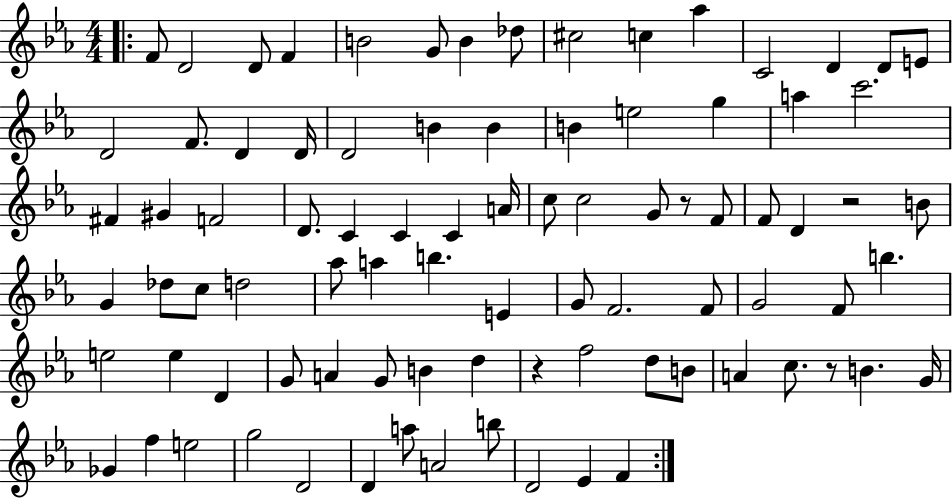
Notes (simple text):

F4/e D4/h D4/e F4/q B4/h G4/e B4/q Db5/e C#5/h C5/q Ab5/q C4/h D4/q D4/e E4/e D4/h F4/e. D4/q D4/s D4/h B4/q B4/q B4/q E5/h G5/q A5/q C6/h. F#4/q G#4/q F4/h D4/e. C4/q C4/q C4/q A4/s C5/e C5/h G4/e R/e F4/e F4/e D4/q R/h B4/e G4/q Db5/e C5/e D5/h Ab5/e A5/q B5/q. E4/q G4/e F4/h. F4/e G4/h F4/e B5/q. E5/h E5/q D4/q G4/e A4/q G4/e B4/q D5/q R/q F5/h D5/e B4/e A4/q C5/e. R/e B4/q. G4/s Gb4/q F5/q E5/h G5/h D4/h D4/q A5/e A4/h B5/e D4/h Eb4/q F4/q